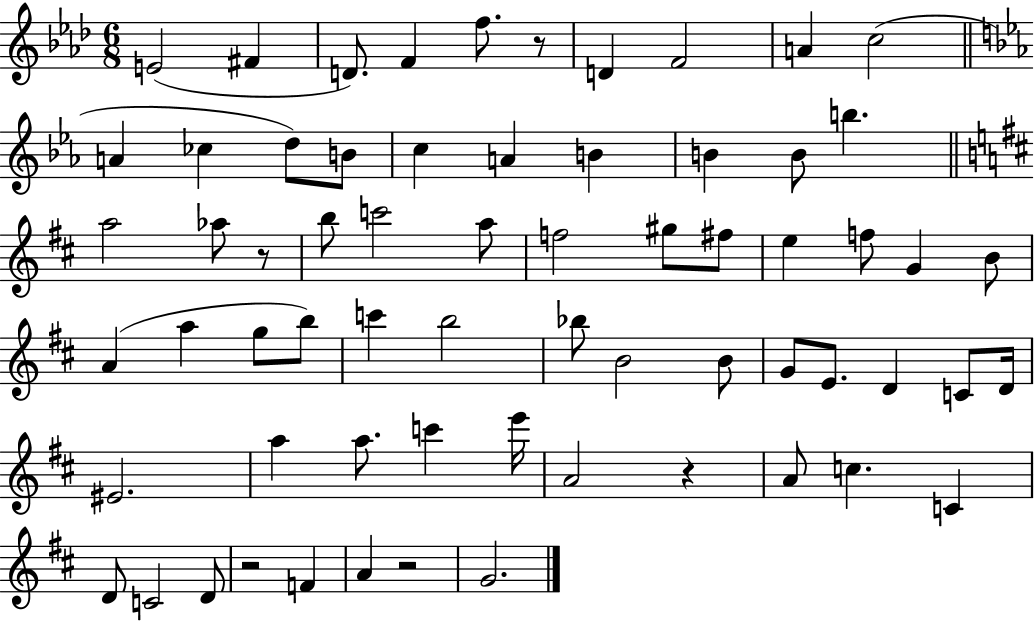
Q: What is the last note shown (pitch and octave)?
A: G4